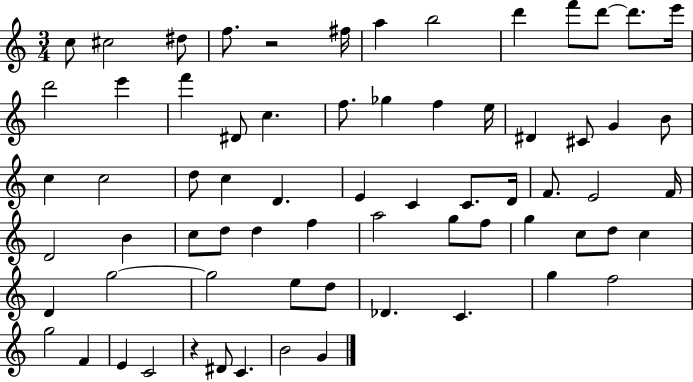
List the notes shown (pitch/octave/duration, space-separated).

C5/e C#5/h D#5/e F5/e. R/h F#5/s A5/q B5/h D6/q F6/e D6/e D6/e. E6/s D6/h E6/q F6/q D#4/e C5/q. F5/e. Gb5/q F5/q E5/s D#4/q C#4/e G4/q B4/e C5/q C5/h D5/e C5/q D4/q. E4/q C4/q C4/e. D4/s F4/e. E4/h F4/s D4/h B4/q C5/e D5/e D5/q F5/q A5/h G5/e F5/e G5/q C5/e D5/e C5/q D4/q G5/h G5/h E5/e D5/e Db4/q. C4/q. G5/q F5/h G5/h F4/q E4/q C4/h R/q D#4/e C4/q. B4/h G4/q